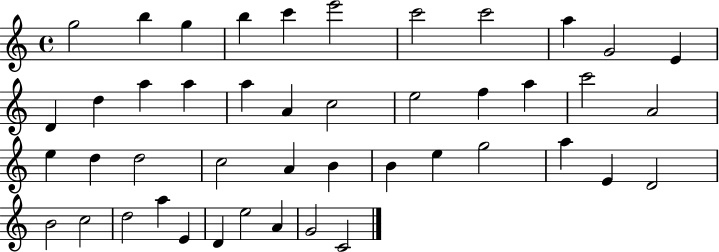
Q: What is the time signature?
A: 4/4